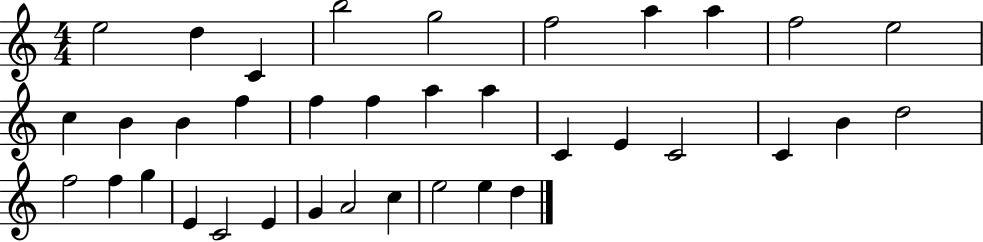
X:1
T:
M:4/4
L:1/8
K:C
e4 d2 C2 | b4 g4 | f4 a2 a2 | f4 e4 |
c2 B2 B2 f2 | f2 f2 a2 a2 | C2 E2 C4 | C2 B2 d4 |
f4 f2 g2 | E2 C4 E2 | G2 A4 c2 | e4 e2 d2 |]